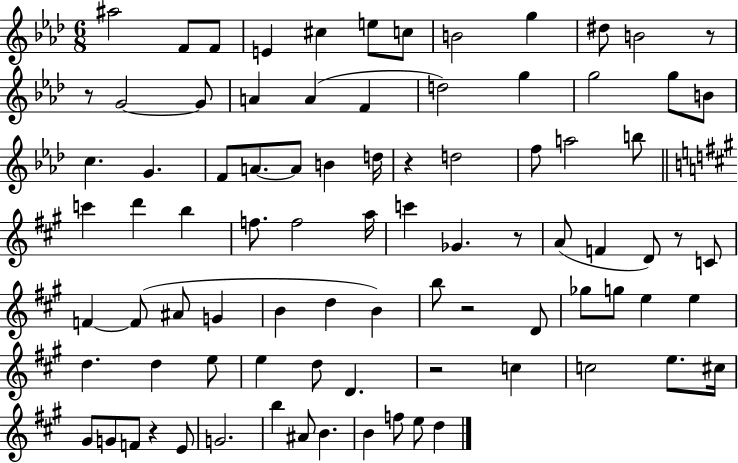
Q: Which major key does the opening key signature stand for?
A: Ab major